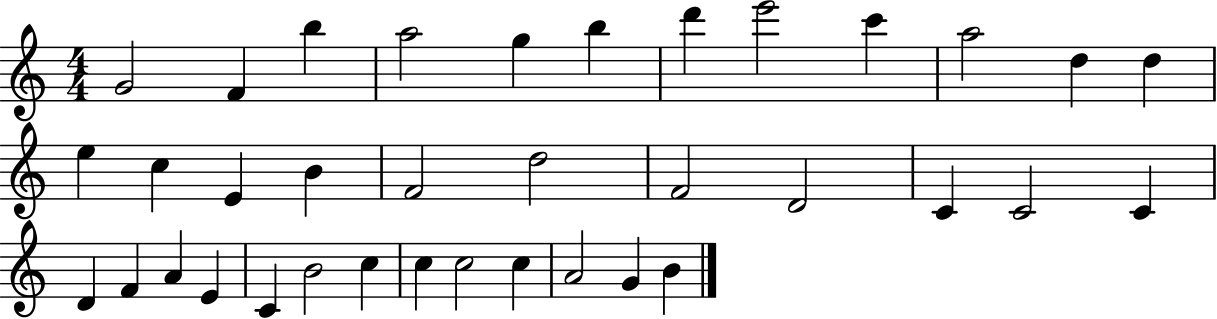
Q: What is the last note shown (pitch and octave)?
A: B4